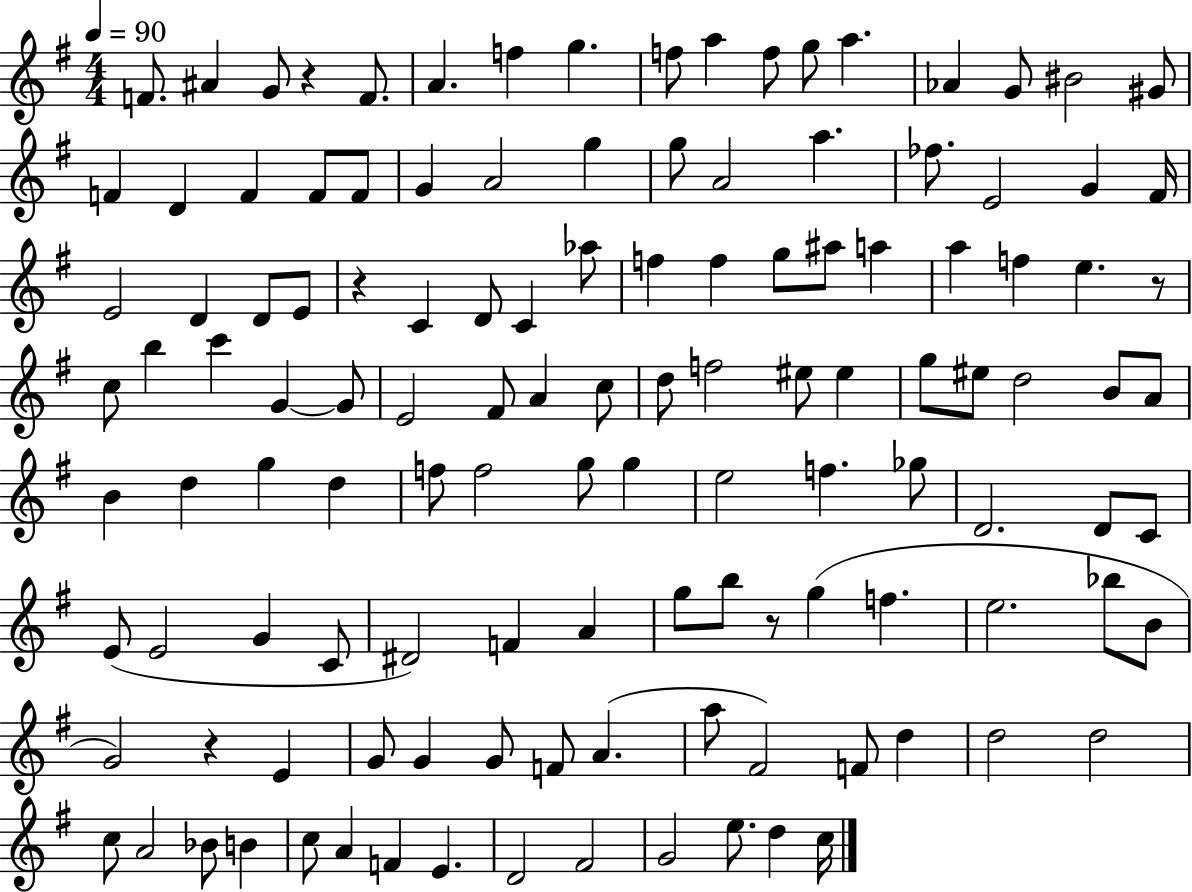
F4/e. A#4/q G4/e R/q F4/e. A4/q. F5/q G5/q. F5/e A5/q F5/e G5/e A5/q. Ab4/q G4/e B#4/h G#4/e F4/q D4/q F4/q F4/e F4/e G4/q A4/h G5/q G5/e A4/h A5/q. Fb5/e. E4/h G4/q F#4/s E4/h D4/q D4/e E4/e R/q C4/q D4/e C4/q Ab5/e F5/q F5/q G5/e A#5/e A5/q A5/q F5/q E5/q. R/e C5/e B5/q C6/q G4/q G4/e E4/h F#4/e A4/q C5/e D5/e F5/h E#5/e E#5/q G5/e E#5/e D5/h B4/e A4/e B4/q D5/q G5/q D5/q F5/e F5/h G5/e G5/q E5/h F5/q. Gb5/e D4/h. D4/e C4/e E4/e E4/h G4/q C4/e D#4/h F4/q A4/q G5/e B5/e R/e G5/q F5/q. E5/h. Bb5/e B4/e G4/h R/q E4/q G4/e G4/q G4/e F4/e A4/q. A5/e F#4/h F4/e D5/q D5/h D5/h C5/e A4/h Bb4/e B4/q C5/e A4/q F4/q E4/q. D4/h F#4/h G4/h E5/e. D5/q C5/s